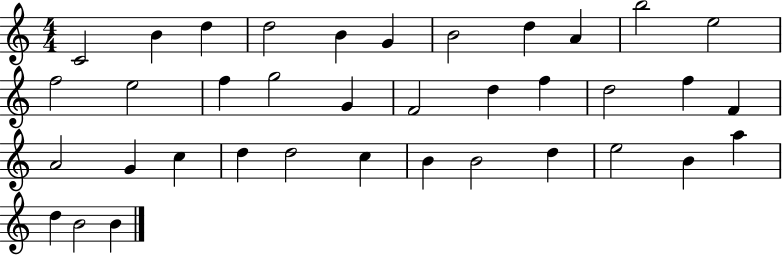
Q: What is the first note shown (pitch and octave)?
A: C4